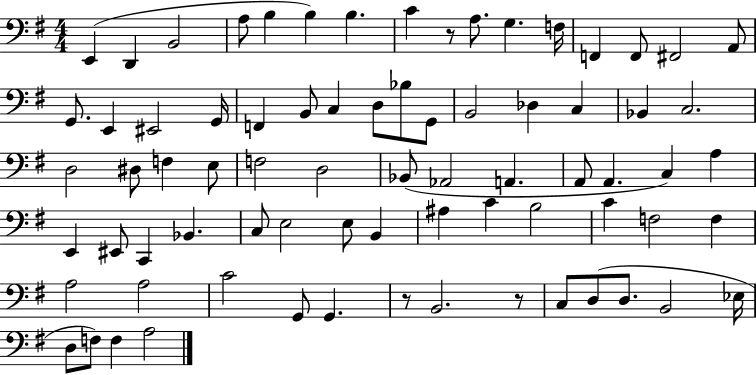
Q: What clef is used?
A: bass